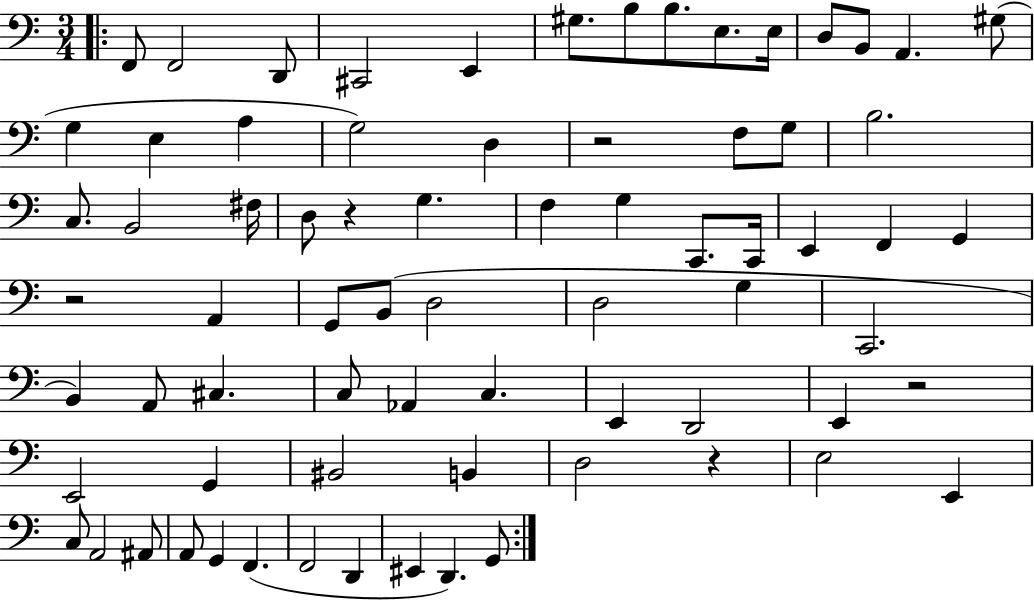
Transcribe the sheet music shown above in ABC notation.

X:1
T:
M:3/4
L:1/8
K:C clef=bass
|: F,, F,,4 D,, | ^C,,4 E,,2 | ^G,3/2 B, B,3/2 E,3/2 E,/2 | D, B,, A,,3 (^G, |
G,2 E,2 A,2 | G,4) D,2 | z4 F, G, | B,6 |
C,3/2 B,,4 ^F,/2 | D, z2 G,3 | F,2 G,2 C,,3/2 C,,/2 | E,,2 F,,2 G,,2 |
z4 A,,2 | G,, (B,, D,4 | D,4 G,2 | C,,6 |
B,,2) A,, ^C,3 | C, _A,,2 C,3 | E,,2 D,,4 | E,,2 z4 |
E,,4 G,,2 | ^B,,4 =B,,2 | D,4 z2 | E,4 E,,2 |
C, A,,4 ^A,, | A,, G,,2 (F,,3 | F,,4 D,,2 | ^E,,2 D,,3) G,, :|